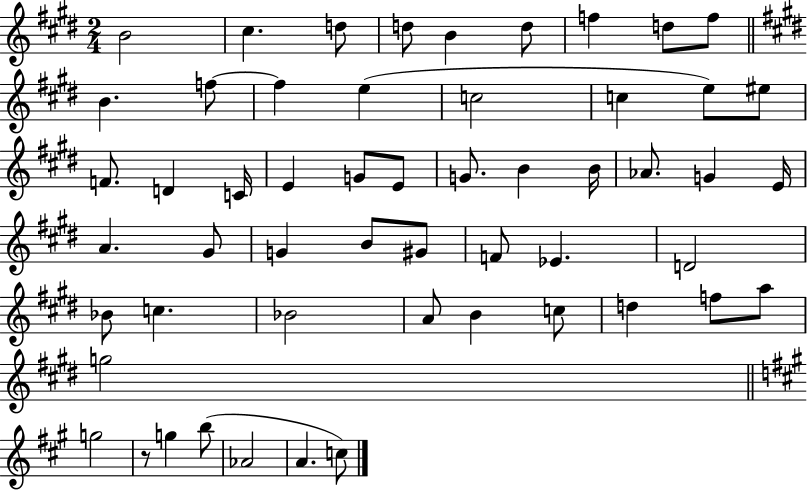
X:1
T:
M:2/4
L:1/8
K:E
B4 | c3 =d | =d B2 =d | =f2 =d =f ||
K:E
B3 =f- | =f2 (e2 | =c4 | =c2 e) ^e |
=F3/2 =D2 =C/2 | E2 =G E | =G3/2 B2 B/2 | _A3/2 =G2 E/2 |
A3 G | =G2 B ^G | =F _E3 | =D4 |
_B =c3 | _B4 | A B2 =c | =d2 =f a |
=g4 ||
K:A
=g4 | z =g2 (b | _A4 | A3 =c) |]